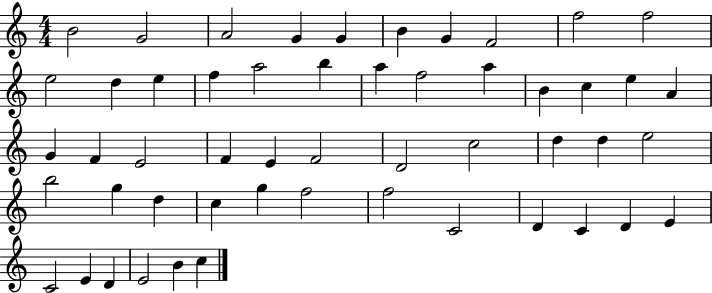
{
  \clef treble
  \numericTimeSignature
  \time 4/4
  \key c \major
  b'2 g'2 | a'2 g'4 g'4 | b'4 g'4 f'2 | f''2 f''2 | \break e''2 d''4 e''4 | f''4 a''2 b''4 | a''4 f''2 a''4 | b'4 c''4 e''4 a'4 | \break g'4 f'4 e'2 | f'4 e'4 f'2 | d'2 c''2 | d''4 d''4 e''2 | \break b''2 g''4 d''4 | c''4 g''4 f''2 | f''2 c'2 | d'4 c'4 d'4 e'4 | \break c'2 e'4 d'4 | e'2 b'4 c''4 | \bar "|."
}